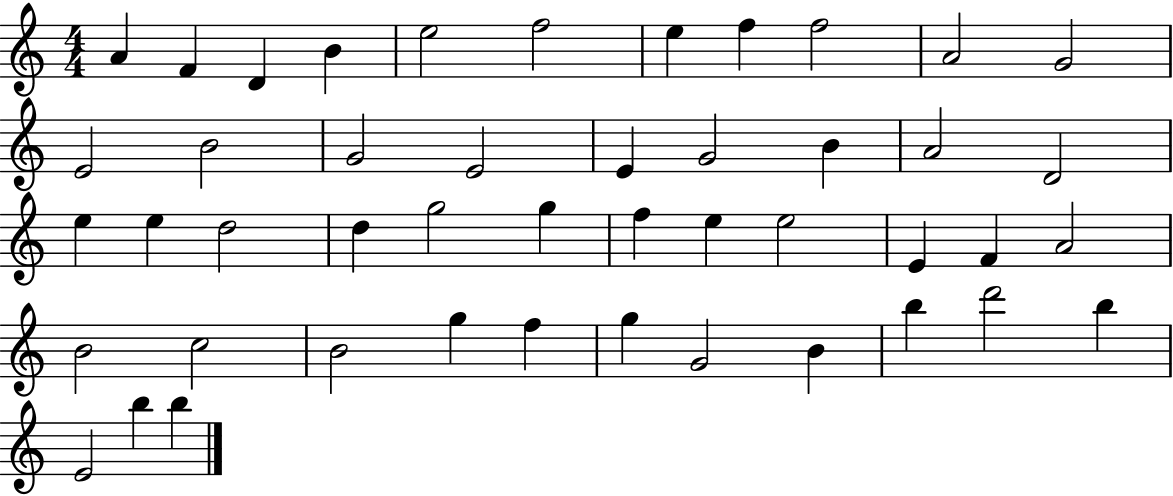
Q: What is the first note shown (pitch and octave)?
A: A4